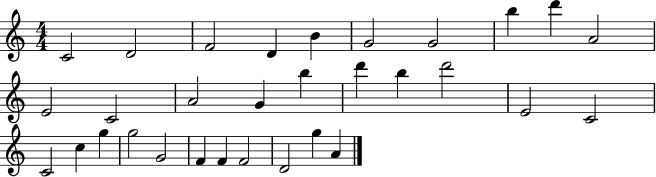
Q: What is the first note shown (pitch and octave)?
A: C4